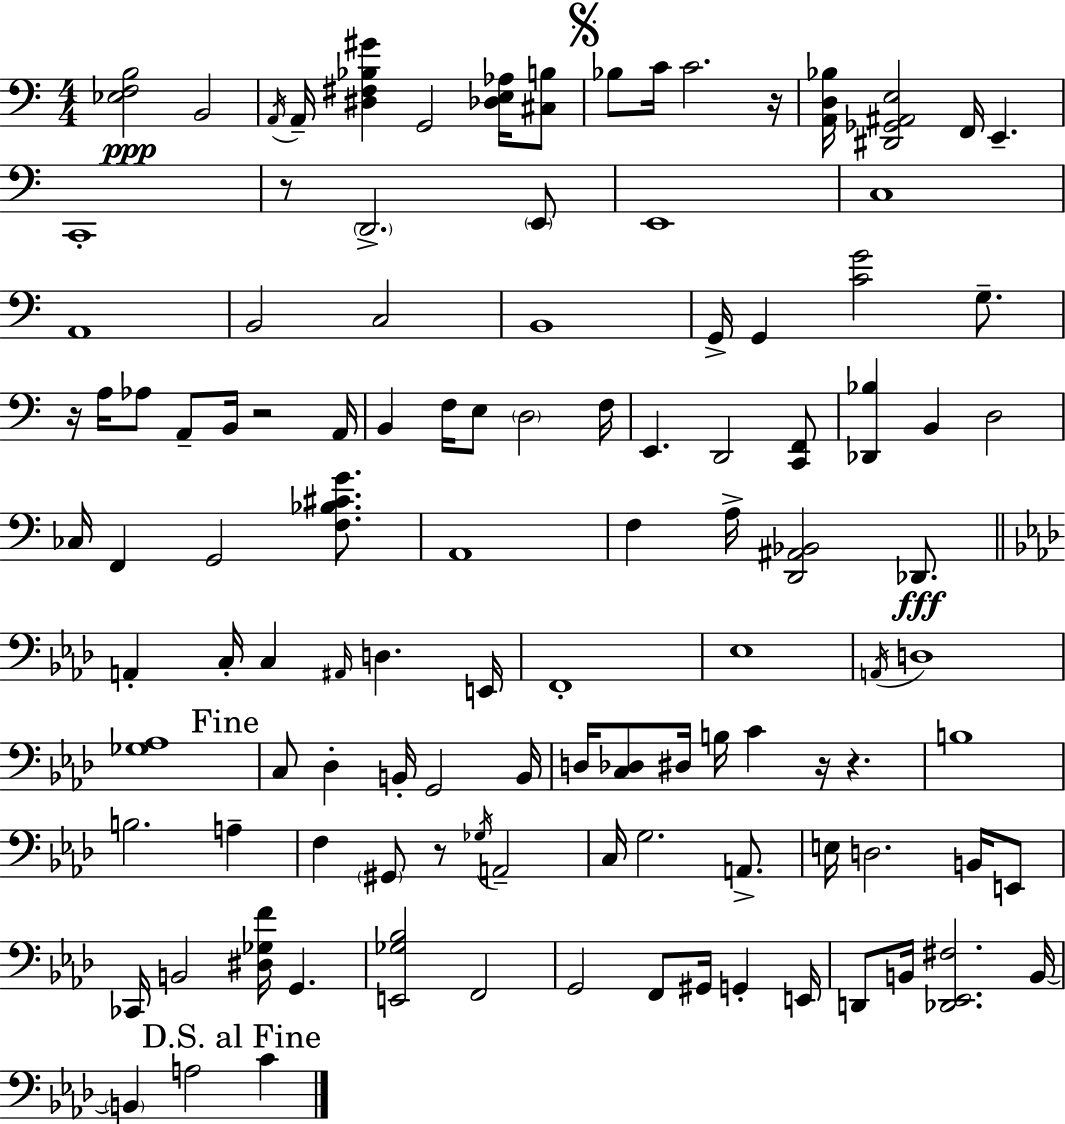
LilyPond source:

{
  \clef bass
  \numericTimeSignature
  \time 4/4
  \key c \major
  <ees f b>2\ppp b,2 | \acciaccatura { a,16 } a,16-- <dis fis bes gis'>4 g,2 <des e aes>16 <cis b>8 | \mark \markup { \musicglyph "scripts.segno" } bes8 c'16 c'2. r16 | <a, d bes>16 <dis, ges, ais, e>2 f,16 e,4.-- | \break c,1-. | r8 \parenthesize d,2.-> \parenthesize e,8 | e,1 | c1 | \break a,1 | b,2 c2 | b,1 | g,16-> g,4 <c' g'>2 g8.-- | \break r16 a16 aes8 a,8-- b,16 r2 a,16 | b,4 f16 e8 \parenthesize d2 f16 | e,4. d,2 <c, f,>8 | <des, bes>4 b,4 d2 | \break ces16 f,4 g,2 <f bes cis' g'>8. | a,1 | f4 a16-> <d, ais, bes,>2 des,8.\fff | \bar "||" \break \key aes \major a,4-. c16-. c4 \grace { ais,16 } d4. e,16 | f,1-. | ees1 | \acciaccatura { a,16 } d1 | \break <ges aes>1 | \once \override Score.RehearsalMark.break-visibility = #begin-of-line-invisible \once \override Score.RehearsalMark.self-alignment-X = #RIGHT \mark "Fine" c8 des4-. b,16-. g,2 b,16 | d16 <c des>8 dis16 b16 c'4 r16 r4. | b1 | \break b2. a4-- | f4 \parenthesize gis,8 r8 \acciaccatura { ges16 } a,2-- | c16 g2. a,8.-> | e16 d2. b,16 e,8 | \break ces,16 b,2 <dis ges f'>16 g,4. | <e, ges bes>2 f,2 | g,2 f,8 gis,16 g,4-. e,16 | d,8 b,16 <des, ees, fis>2. b,16~ | \break \parenthesize b,4 a2 c'4 | \once \override Score.RehearsalMark.break-visibility = #begin-of-line-invisible \once \override Score.RehearsalMark.self-alignment-X = #RIGHT \mark "D.S. al Fine" \bar "|."
}